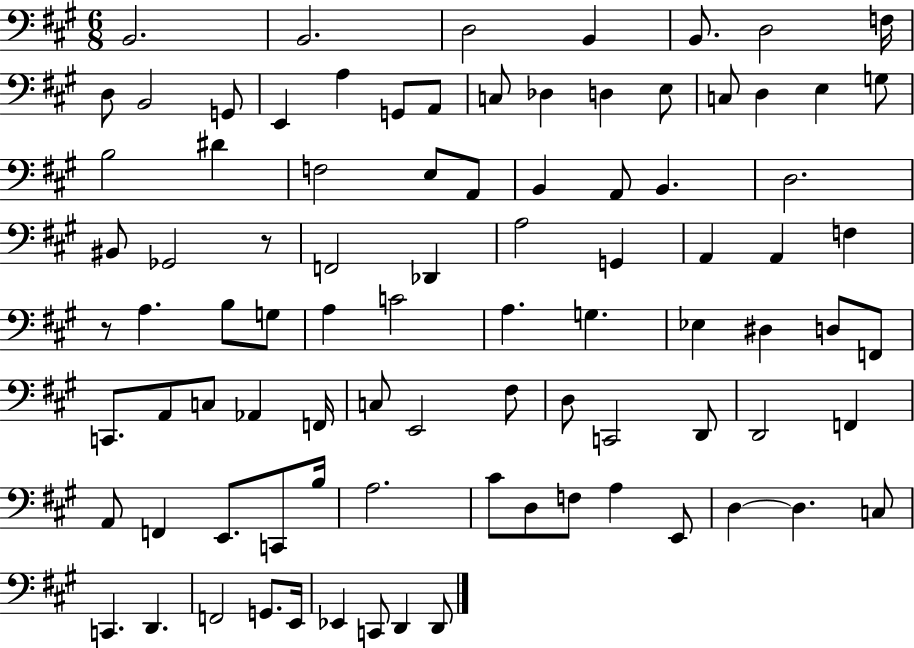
B2/h. B2/h. D3/h B2/q B2/e. D3/h F3/s D3/e B2/h G2/e E2/q A3/q G2/e A2/e C3/e Db3/q D3/q E3/e C3/e D3/q E3/q G3/e B3/h D#4/q F3/h E3/e A2/e B2/q A2/e B2/q. D3/h. B#2/e Gb2/h R/e F2/h Db2/q A3/h G2/q A2/q A2/q F3/q R/e A3/q. B3/e G3/e A3/q C4/h A3/q. G3/q. Eb3/q D#3/q D3/e F2/e C2/e. A2/e C3/e Ab2/q F2/s C3/e E2/h F#3/e D3/e C2/h D2/e D2/h F2/q A2/e F2/q E2/e. C2/e B3/s A3/h. C#4/e D3/e F3/e A3/q E2/e D3/q D3/q. C3/e C2/q. D2/q. F2/h G2/e. E2/s Eb2/q C2/e D2/q D2/e